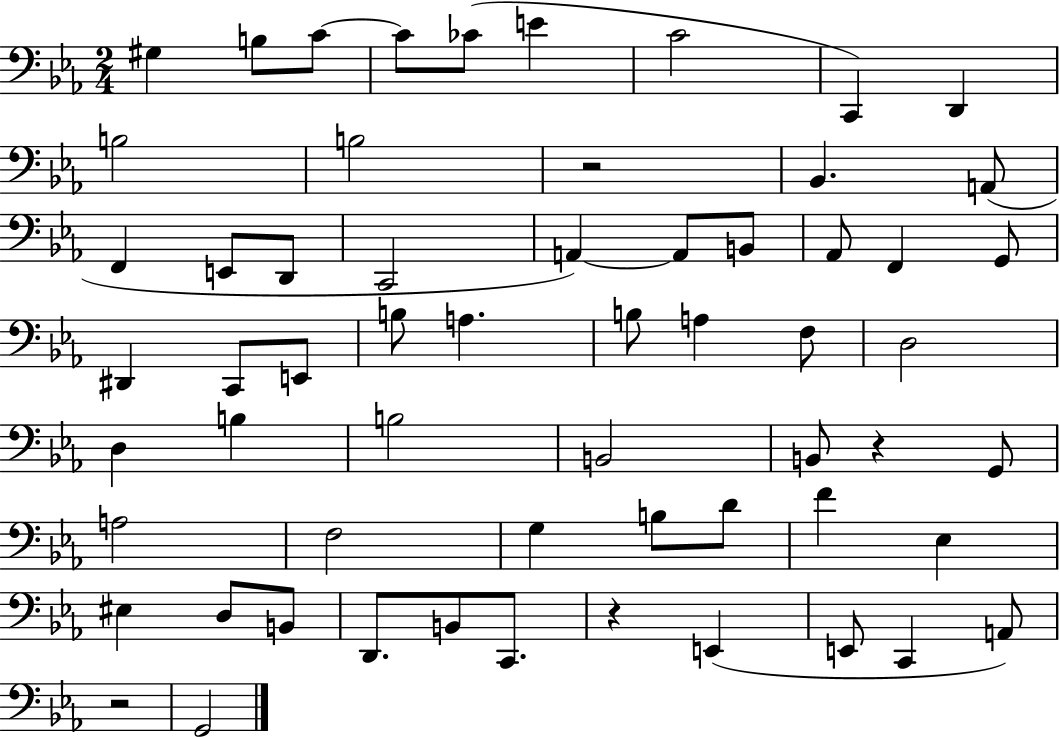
G#3/q B3/e C4/e C4/e Cb4/e E4/q C4/h C2/q D2/q B3/h B3/h R/h Bb2/q. A2/e F2/q E2/e D2/e C2/h A2/q A2/e B2/e Ab2/e F2/q G2/e D#2/q C2/e E2/e B3/e A3/q. B3/e A3/q F3/e D3/h D3/q B3/q B3/h B2/h B2/e R/q G2/e A3/h F3/h G3/q B3/e D4/e F4/q Eb3/q E#3/q D3/e B2/e D2/e. B2/e C2/e. R/q E2/q E2/e C2/q A2/e R/h G2/h